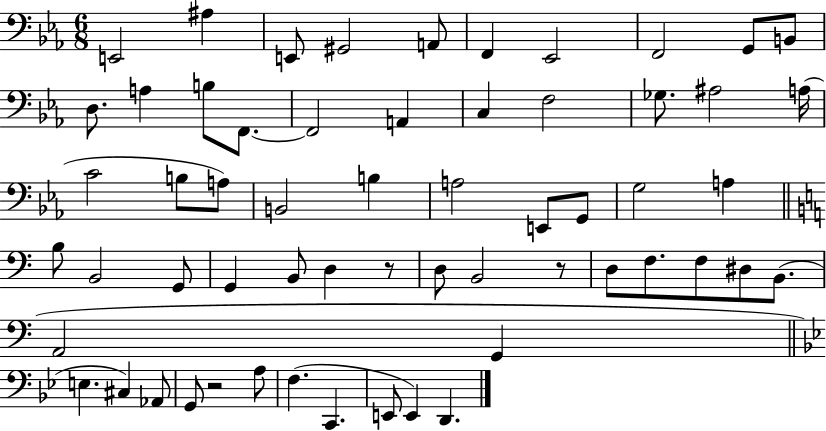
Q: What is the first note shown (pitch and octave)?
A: E2